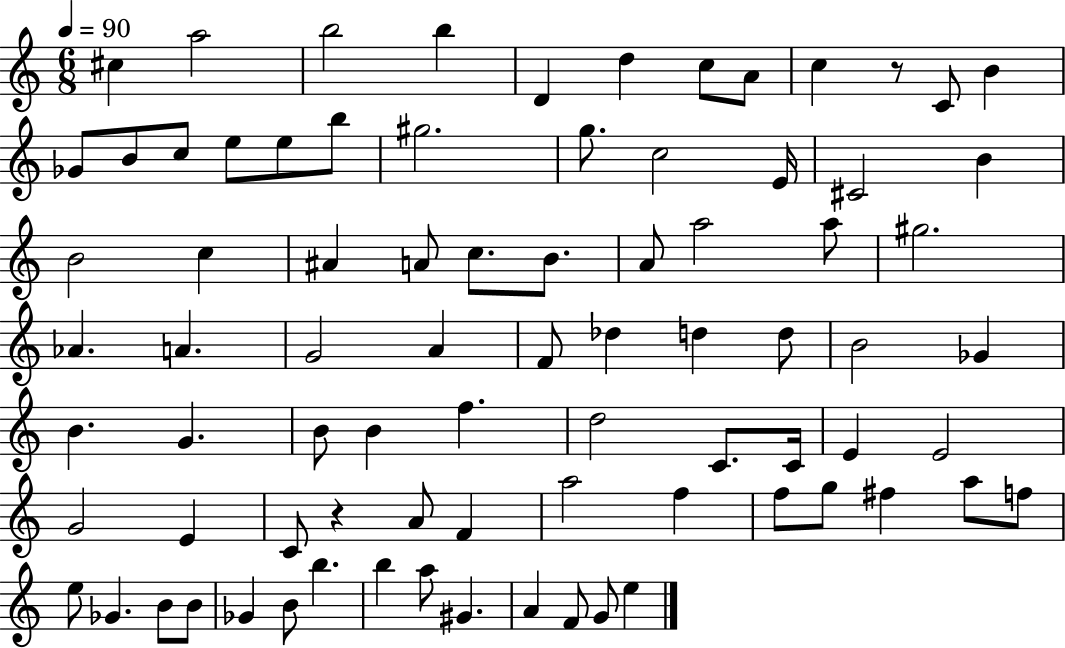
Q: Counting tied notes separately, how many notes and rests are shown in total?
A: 81